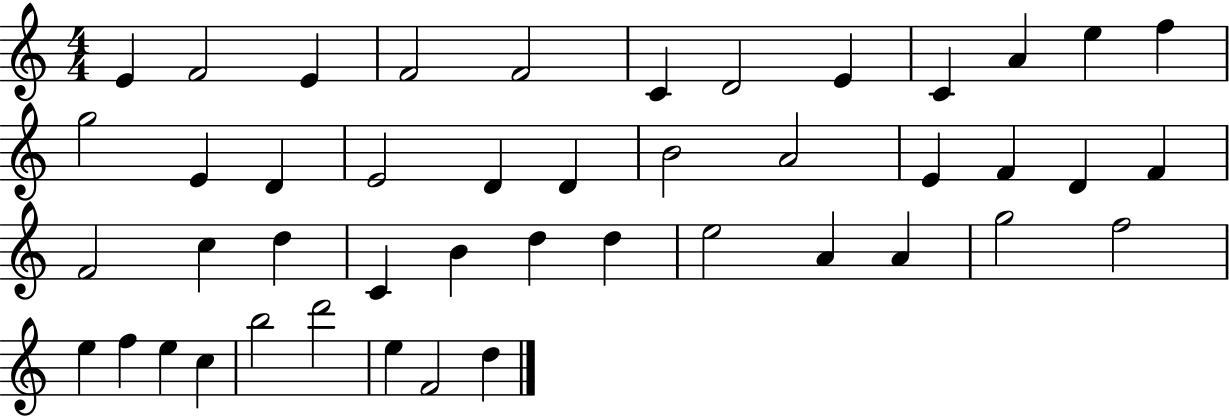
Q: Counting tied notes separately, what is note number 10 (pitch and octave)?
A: A4